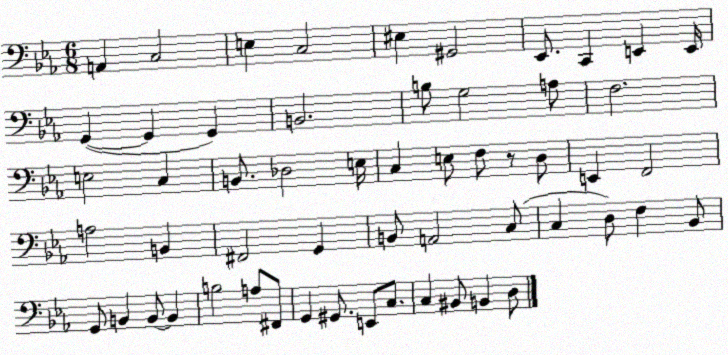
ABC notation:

X:1
T:
M:6/8
L:1/8
K:Eb clef=bass
=A,,2 C,4 | =E,2 C,4 | ^E,2 ^G,,4 | E,,3/2 C,,2 =E,,2 =E,,/2 |
(G,,2- G,,2 G,,2) | =B,,6 | =B, G,4 =A, | F,6 |
=E,4 C,2 | =B,,3/2 _D,4 =E,/2 | C,2 =E, F, z D, | =E,,2 F,,4 |
=A,4 =B,,2 | ^F,,4 G,,2 | =B,, =A,,4 (C, | C,2 D,) F,2 B,, |
G,, =B,,2 =B,,- =B,,2 | =B,4 =A, ^F,, | G,,2 ^G,,3/2 =E,, C,3/2 | C,2 ^B,, =B,,2 D, |]